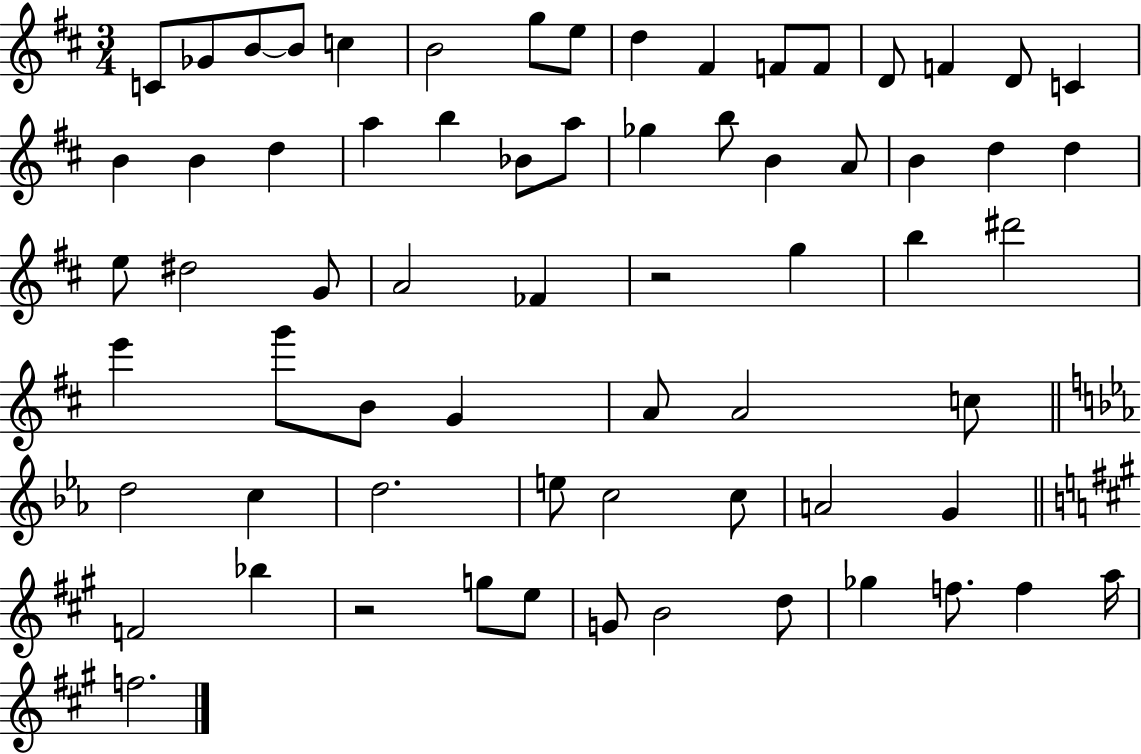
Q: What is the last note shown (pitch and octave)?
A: F5